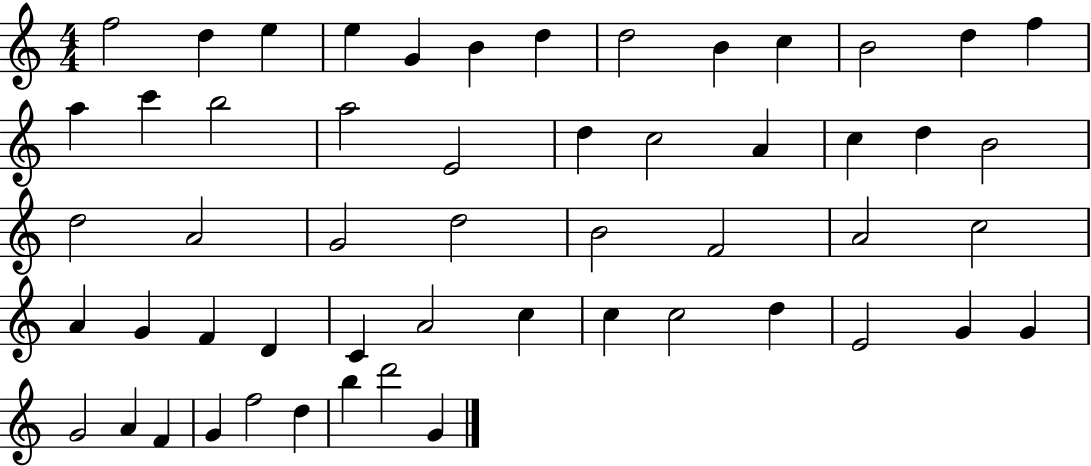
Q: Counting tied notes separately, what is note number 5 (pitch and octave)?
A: G4